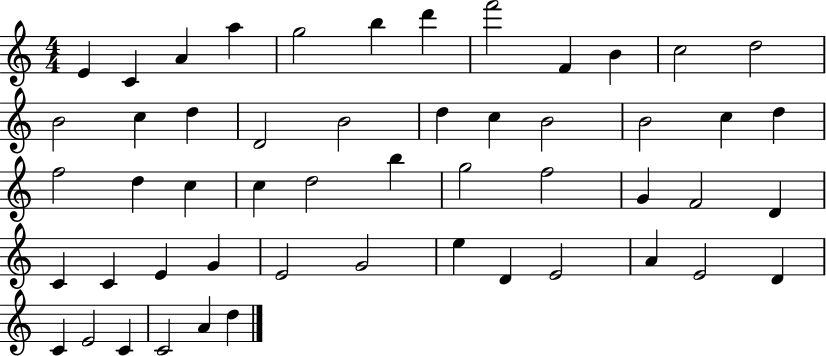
E4/q C4/q A4/q A5/q G5/h B5/q D6/q F6/h F4/q B4/q C5/h D5/h B4/h C5/q D5/q D4/h B4/h D5/q C5/q B4/h B4/h C5/q D5/q F5/h D5/q C5/q C5/q D5/h B5/q G5/h F5/h G4/q F4/h D4/q C4/q C4/q E4/q G4/q E4/h G4/h E5/q D4/q E4/h A4/q E4/h D4/q C4/q E4/h C4/q C4/h A4/q D5/q